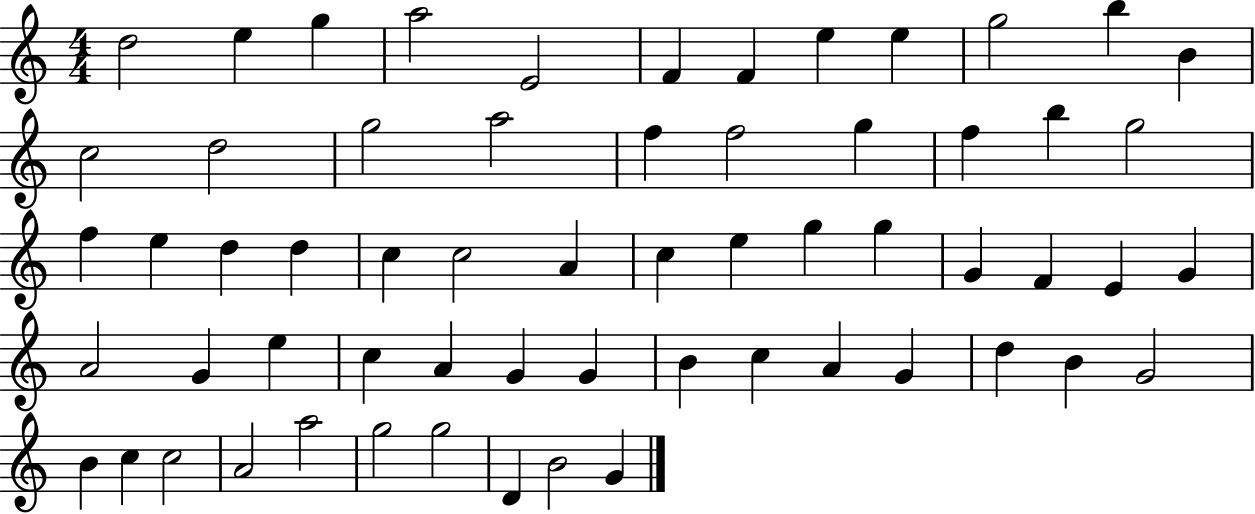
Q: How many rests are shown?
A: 0